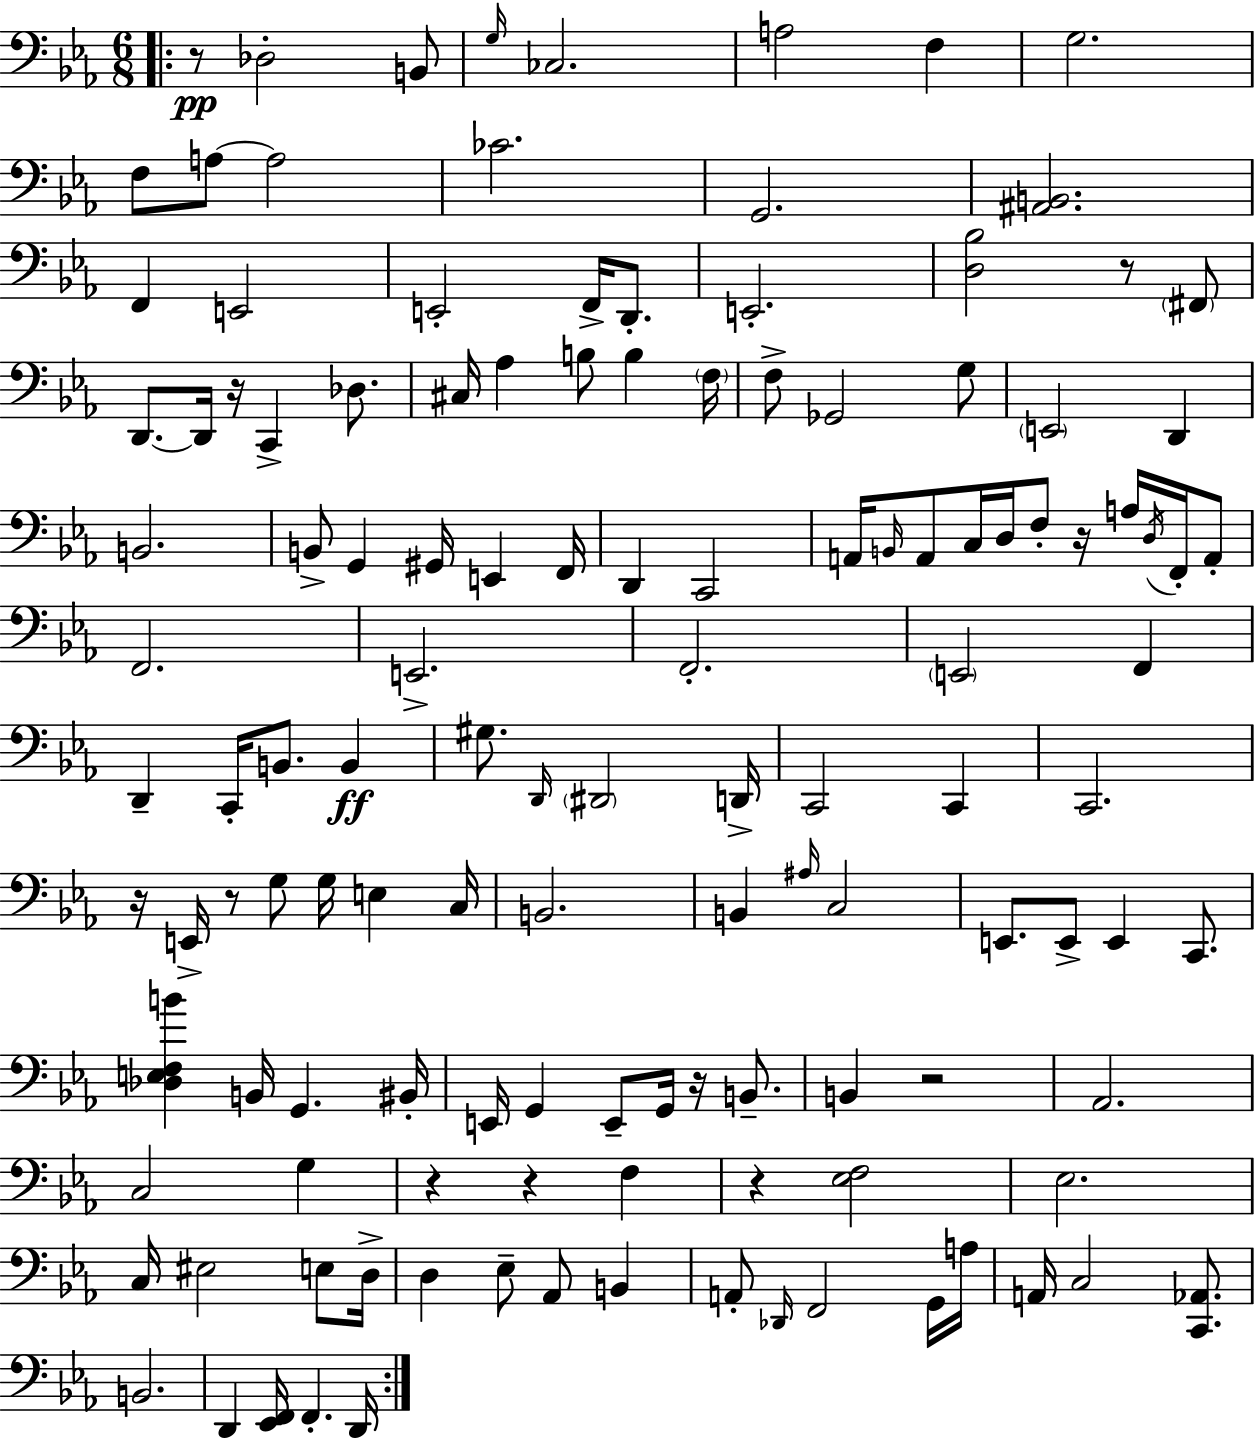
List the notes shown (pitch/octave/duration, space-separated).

R/e Db3/h B2/e {G3/s} Cb3/h. A3/h F3/q G3/h. F3/e A3/e A3/h Cb4/h. G2/h. [A#2,B2]/h. F2/q E2/h E2/h F2/s D2/e. E2/h. [D3,Bb3]/h R/e F#2/e D2/e. D2/s R/s C2/q Db3/e. C#3/s Ab3/q B3/e B3/q F3/s F3/e Gb2/h G3/e E2/h D2/q B2/h. B2/e G2/q G#2/s E2/q F2/s D2/q C2/h A2/s {B2/s} A2/e C3/s D3/s F3/e R/s A3/s {D3/s} F2/s A2/e F2/h. E2/h. F2/h. E2/h F2/q D2/q C2/s B2/e. B2/q G#3/e. {D2/s} D#2/h D2/s C2/h C2/q C2/h. R/s E2/s R/e G3/e G3/s E3/q C3/s B2/h. B2/q {A#3/s} C3/h E2/e. E2/e E2/q C2/e. [Db3,E3,F3,B4]/q B2/s G2/q. B#2/s E2/s G2/q E2/e G2/s R/s B2/e. B2/q R/h Ab2/h. C3/h G3/q R/q R/q F3/q R/q [Eb3,F3]/h Eb3/h. C3/s E#3/h E3/e D3/s D3/q Eb3/e Ab2/e B2/q A2/e {Db2/s} F2/h G2/s A3/s A2/s C3/h [C2,Ab2]/e. B2/h. D2/q [Eb2,F2]/s F2/q. D2/s